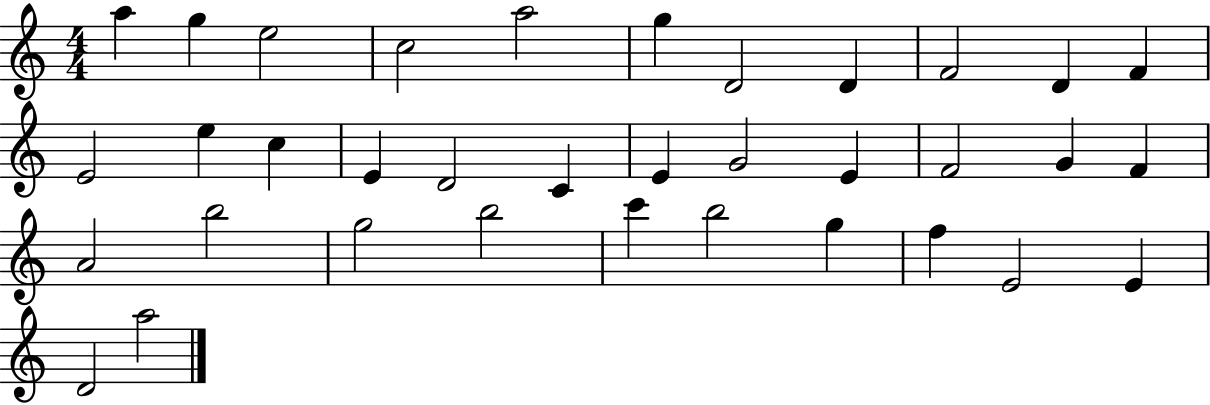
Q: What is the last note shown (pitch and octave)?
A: A5